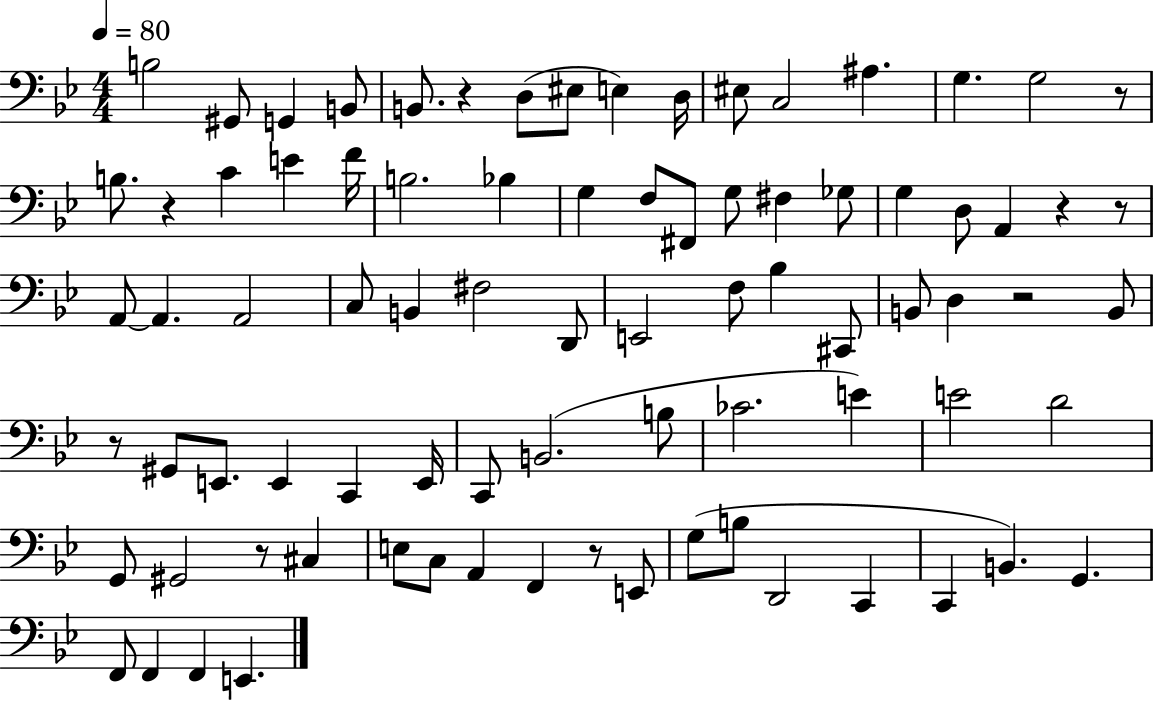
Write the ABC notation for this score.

X:1
T:
M:4/4
L:1/8
Q:1/4=80
K:Bb clef=bass
=B,4 ^G,, =G,,2 =B,, | =B,,3/2 z2 (D, ^E, =E,2) D,/2 | ^E, C,4 ^A,3 | G,3 G,4 z |
=B,3/2 z2 C2 =E2 F/2 | =B,6 _B,2 | G,2 F, ^F,, G, ^F,2 _G, | G,2 D, A,,2 z2 z |
A,,- A,,3 A,,4 | C, =B,,2 ^F,4 D,, | =E,,4 F, B,2 ^C,, | =B,, D,2 z4 =B,, |
z ^G,, =E,,3/2 =E,,2 C,,2 =E,,/2 | C,, (=B,,6 =B, | _C6 =E2) | =E4 D4 |
G,, ^G,,4 z ^C,2 | =E, C, A,,2 F,,2 z =E,, | (G, =B, D,,4 C,,2 | C,,2 =B,,3) G,,3 |
F,, F,,2 F,,2 =E,,3 |]